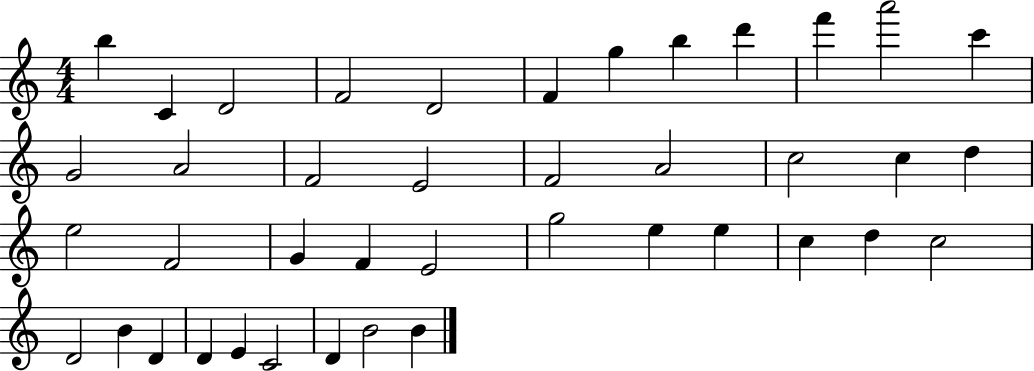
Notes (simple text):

B5/q C4/q D4/h F4/h D4/h F4/q G5/q B5/q D6/q F6/q A6/h C6/q G4/h A4/h F4/h E4/h F4/h A4/h C5/h C5/q D5/q E5/h F4/h G4/q F4/q E4/h G5/h E5/q E5/q C5/q D5/q C5/h D4/h B4/q D4/q D4/q E4/q C4/h D4/q B4/h B4/q